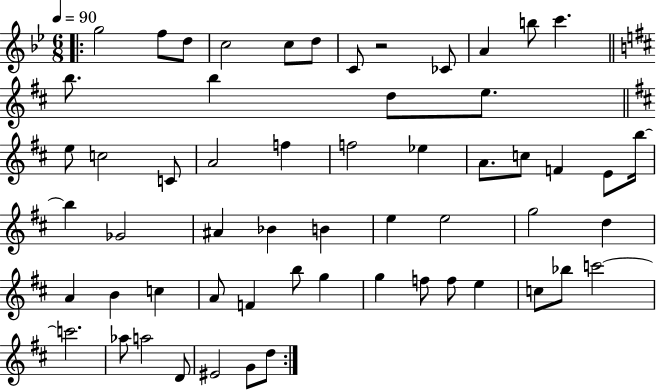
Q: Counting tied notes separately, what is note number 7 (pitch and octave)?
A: C4